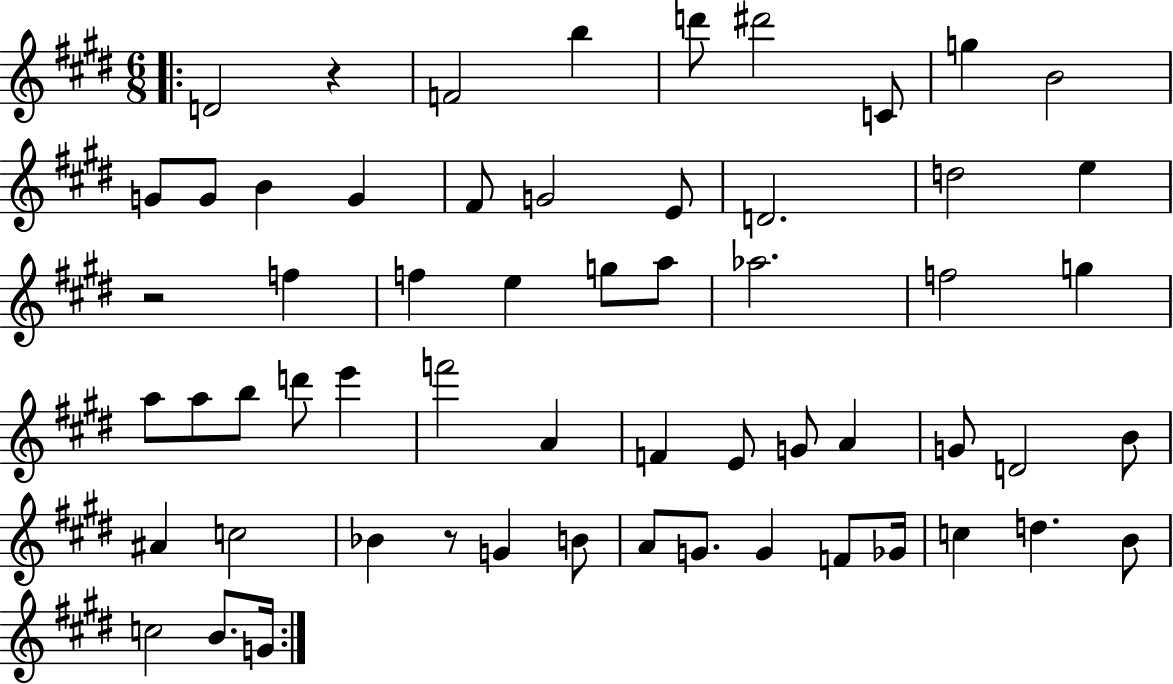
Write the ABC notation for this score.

X:1
T:
M:6/8
L:1/8
K:E
|: =D4 z2 | =F4 b2 | =d' ^d'4 =C | =g2 B4 |
=G =G B2 =G2 | F =G4 E | =D6 | =d4 e2 |
z4 =f2 | =f2 e2 =g a | _a6 | =f4 =g2 |
a a b =d' e'2 | =f'4 A2 | =F2 E =G A2 | =G =D4 B |
^A2 =c4 | _B2 z =G2 =B | A =G3/2 =G2 =F _G/2 | =c2 =d3 B |
=c4 B3/2 =G/2 :|